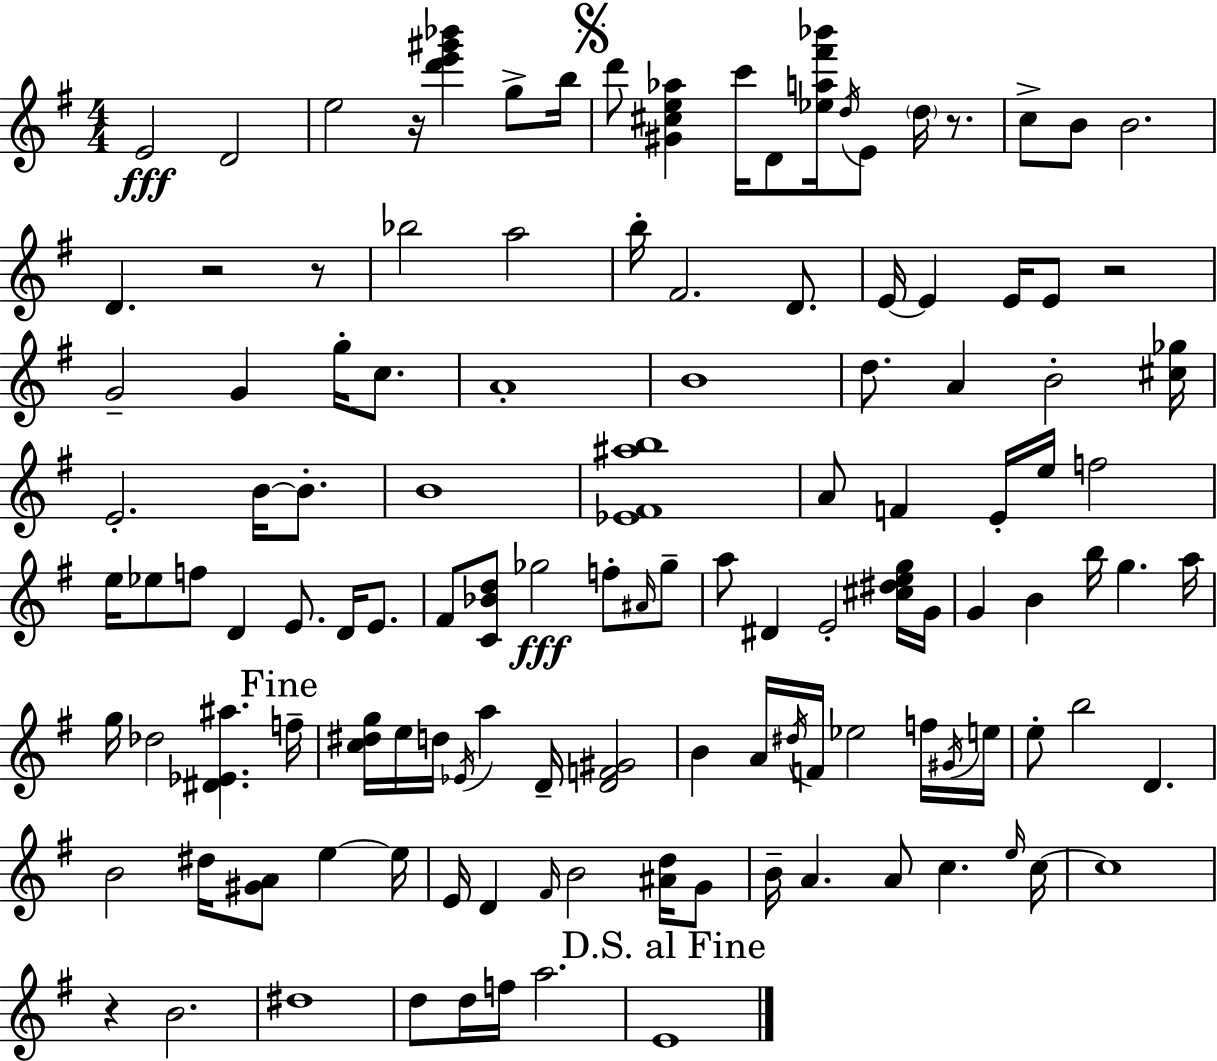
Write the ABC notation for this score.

X:1
T:
M:4/4
L:1/8
K:Em
!fff!E4 D4 | e4 z/2 [d'e'^g'_b']2 !accent!=g =b/2 !segno!| d' [^G^ce_a]2 =c'/2 D [_e=af'_b']/2 {/d/2} =E d/2 z3/2 | !accent!c B B6 |
D3 z4 z | _b4 a4 | .b/2 F6 D3/2 | E/2- E2 E/2 E z4 |
!tenuto!G4 G2 .g/2 c3/2 | .A8 | B8 | d3/2 A2 .B4 [^c_g]/2 |
.E6 B/2- .B3/2 | B8 | [_EF^ab]8 | A =F2 .E/2 e/2 =f4 |
e/2 _e =f D2 =E3/2 D/2 =E3/2 | F [C_Bd] !fff!_g4 .=f {^A/2} !tenuto!_g | a ^D2 .E4 [^c^deg]/2 G/2 | G2 B2 b/2 g3 a/2 |
g/2 _d4 [^D_E^a]3 !tenuto!=f/2 "^Fine"| [c^dg]/2 e/2 =d/2 {/_E/2} a2 !tenuto!=D/2 [=D=F^G]4 | B2 A/2 {/^d/2} =F/2 _e4 =f/2 {/^G/2} =e/2 | .e b4 D3 |
B4 ^d/2 [^GA] e2- e/2 | E/2 D2 {F/2} B4 [^Ad]/2 G | !tenuto!B/2 A3 A c3 {e/2} c/2- | c8 |
z2 B6 | ^d8 | d d/2 =f/2 a6 | E8 "^D.S. al Fine"|]